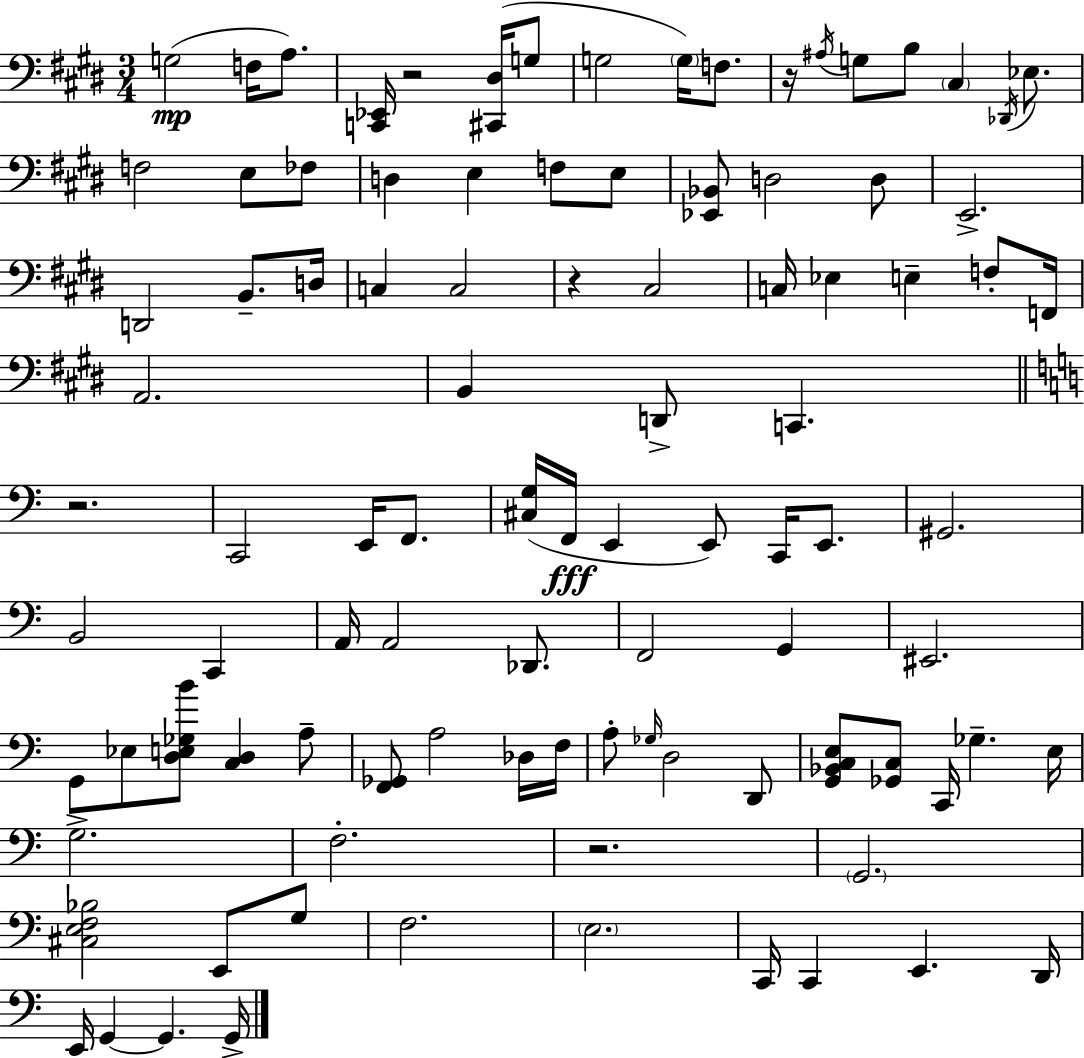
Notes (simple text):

G3/h F3/s A3/e. [C2,Eb2]/s R/h [C#2,D#3]/s G3/e G3/h G3/s F3/e. R/s {A#3/s} G3/e B3/e C#3/q {Db2/s} Eb3/e. F3/h E3/e Fb3/e D3/q E3/q F3/e E3/e [Eb2,Bb2]/e D3/h D3/e E2/h. D2/h B2/e. D3/s C3/q C3/h R/q C#3/h C3/s Eb3/q E3/q F3/e F2/s A2/h. B2/q D2/e C2/q. R/h. C2/h E2/s F2/e. [C#3,G3]/s F2/s E2/q E2/e C2/s E2/e. G#2/h. B2/h C2/q A2/s A2/h Db2/e. F2/h G2/q E#2/h. G2/e Eb3/e [D3,E3,Gb3,B4]/e [C3,D3]/q A3/e [F2,Gb2]/e A3/h Db3/s F3/s A3/e {Gb3/s} D3/h D2/e [G2,Bb2,C3,E3]/e [Gb2,C3]/e C2/s Gb3/q. E3/s G3/h. F3/h. R/h. G2/h. [C#3,E3,F3,Bb3]/h E2/e G3/e F3/h. E3/h. C2/s C2/q E2/q. D2/s E2/s G2/q G2/q. G2/s